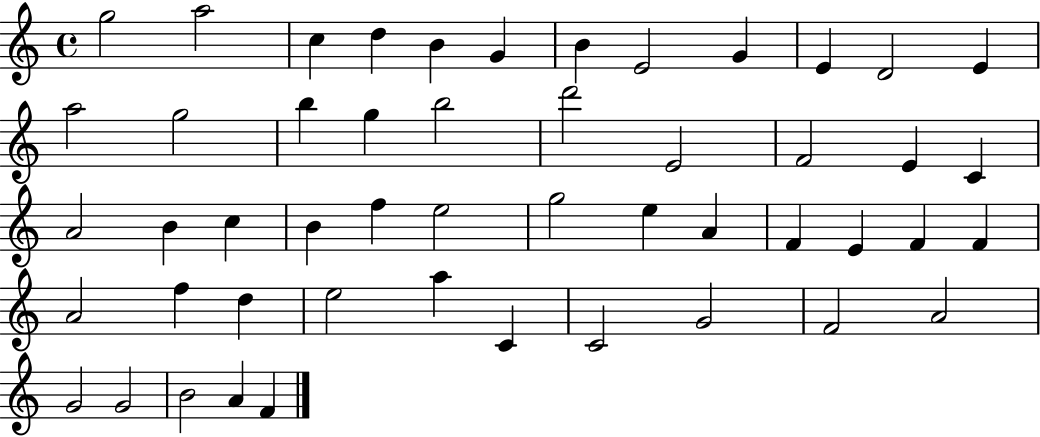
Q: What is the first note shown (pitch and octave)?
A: G5